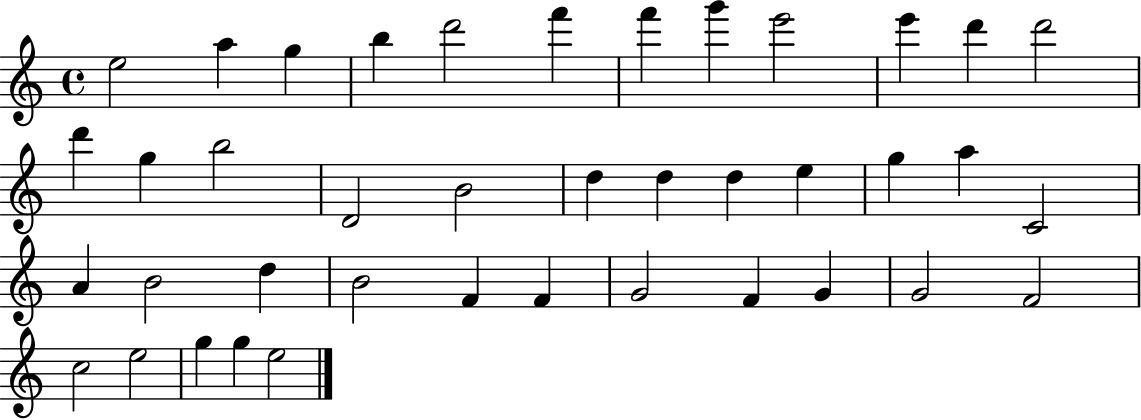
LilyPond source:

{
  \clef treble
  \time 4/4
  \defaultTimeSignature
  \key c \major
  e''2 a''4 g''4 | b''4 d'''2 f'''4 | f'''4 g'''4 e'''2 | e'''4 d'''4 d'''2 | \break d'''4 g''4 b''2 | d'2 b'2 | d''4 d''4 d''4 e''4 | g''4 a''4 c'2 | \break a'4 b'2 d''4 | b'2 f'4 f'4 | g'2 f'4 g'4 | g'2 f'2 | \break c''2 e''2 | g''4 g''4 e''2 | \bar "|."
}